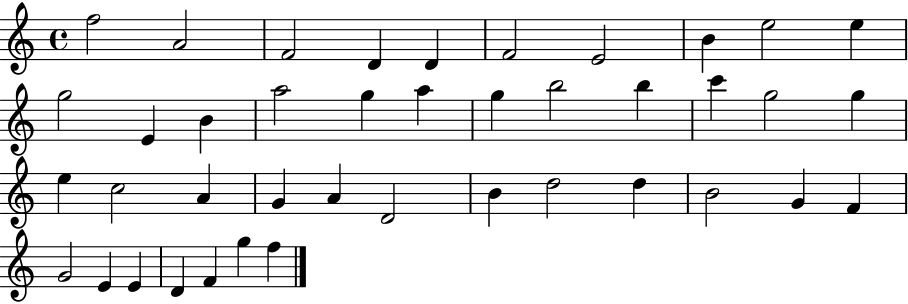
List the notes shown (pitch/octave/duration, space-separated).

F5/h A4/h F4/h D4/q D4/q F4/h E4/h B4/q E5/h E5/q G5/h E4/q B4/q A5/h G5/q A5/q G5/q B5/h B5/q C6/q G5/h G5/q E5/q C5/h A4/q G4/q A4/q D4/h B4/q D5/h D5/q B4/h G4/q F4/q G4/h E4/q E4/q D4/q F4/q G5/q F5/q